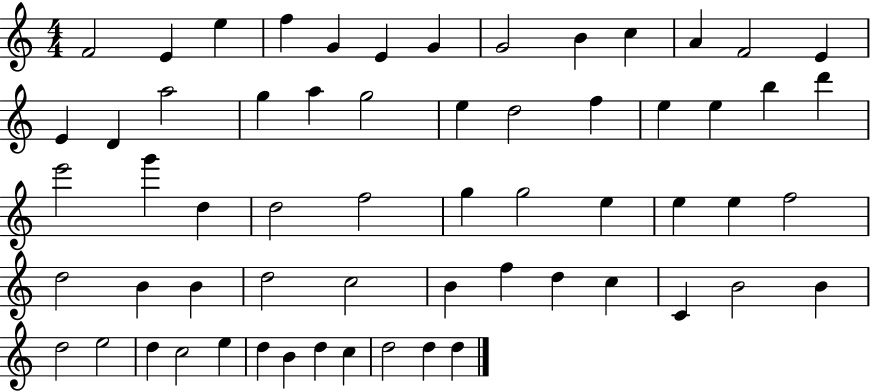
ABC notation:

X:1
T:
M:4/4
L:1/8
K:C
F4 E2 e2 | f2 G2 E2 G2 | G4 B2 c2 | A2 F4 E2 |
E2 D2 a4 | g2 a2 g4 | e2 d4 f2 | e2 e2 b2 d'2 |
e'4 g'2 d2 | d4 f4 | g2 g4 e2 | e2 e2 f4 |
d4 B2 B2 | d4 c4 | B2 f2 d2 c2 | C2 B4 B2 |
d4 e4 | d2 c4 e2 | d2 B2 d2 c2 | d4 d2 d2 |]